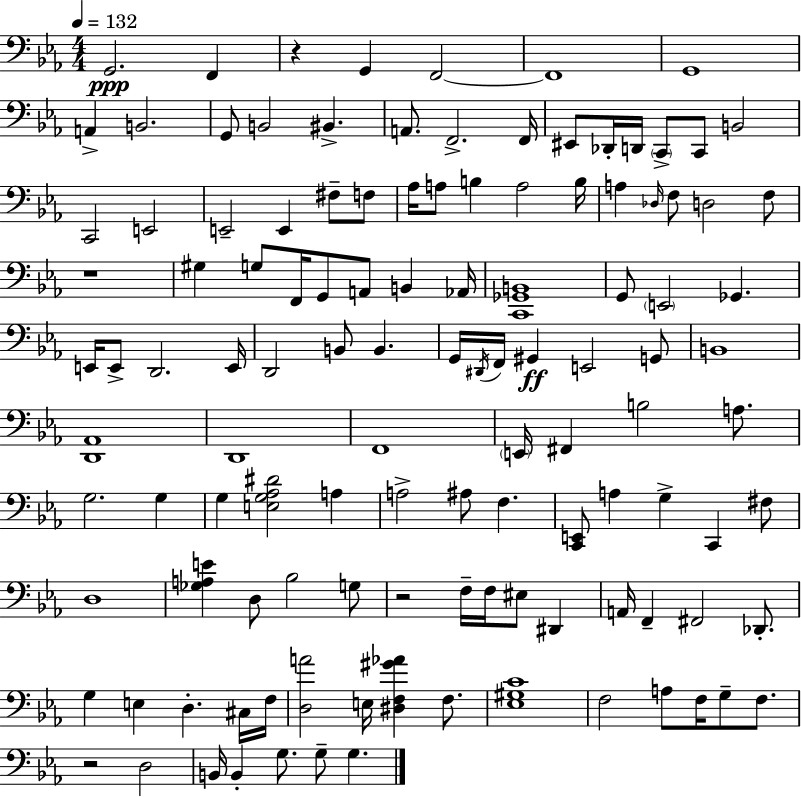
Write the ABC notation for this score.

X:1
T:
M:4/4
L:1/8
Q:1/4=132
K:Cm clef=bass
!ppp!G,,6 F,,2 | z2 G,,2 F,,4- | F,,8 | G,,8 |
!accent!=A,,2 =B,,6 | G,, =B,,4 !accent!^B,,3 | =A,,3/2 !accent!F,,6 F,,/2 | ^E,, ._D,,/2 =D,,/2 !accent!C,, C,, =B,,4 |
C,,4 =E,,4 | !tenuto!=E,,4 =E,,2 !tenuto!^F, =F, | A,/2 =A, =B,2 =A,4 =B,/2 | =A,2 {_D,/2} F, =D,4 F, |
z8 | ^G,2 =G, F,,/2 =G,, =A,, =B,,2 _A,,/2 | [C,,_G,,=B,,]8 | G,, =E,,4 _G,,3 |
=E,,/2 !accent!=E,, D,,6 =E,,/2 | D,,4 =B,, =B,,3 | G,,/2 {/^D,,/2} F,,/2 !ff!^G,,2 =E,,4 =G,, | =B,,8 |
[D,,A,,]8 | D,,8 | F,,8 | =E,,/2 ^F,,2 =B,4 =A,3/2 |
G,6 G,2 | G,2 [=E,G,A,^D]4 =A,2 | !accent!=A,4 ^A, F,3 | [C,,=E,,] =A,2 !accent!G,2 C,,2 ^F, |
D,8 | [_G,=A,=E]2 D, B,4 =G, | z4 !tenuto!F,/2 F,/2 ^E, ^D,,2 | =A,,/2 !tenuto!F,,2 ^F,,4 ._D,,3/2 |
G,2 =E,2 .D,3 ^C,/2 F,/2 | [D,=A]4 =E,/2 [^D,F,^G_A]2 F,3/2 | [E,^G,C]8 | F,4 =A, F,/2 !tenuto!G, F,3/2 |
z4 D,4 | =B,,/2 .=B,,2 G,3/2 !tenuto!G, G,3 |]